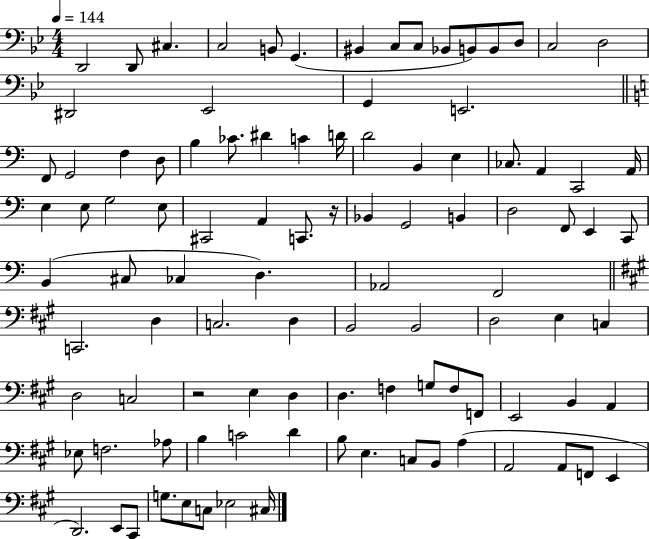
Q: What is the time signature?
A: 4/4